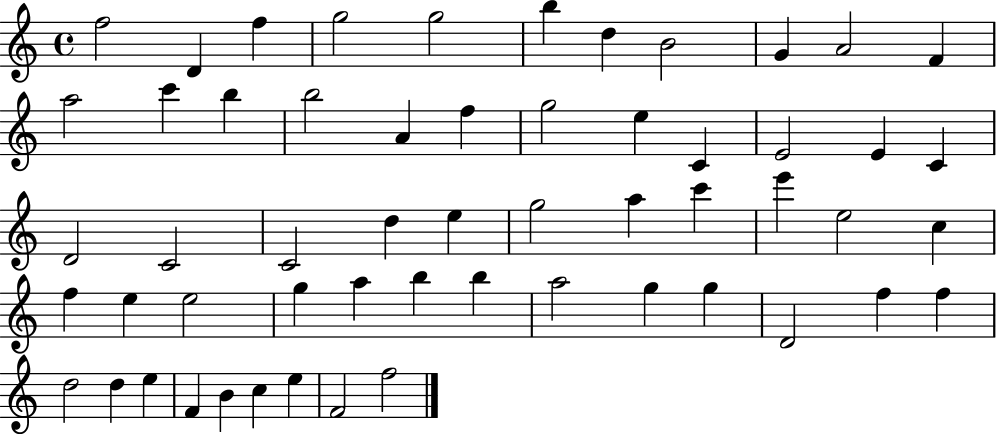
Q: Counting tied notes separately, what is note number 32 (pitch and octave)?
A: E6